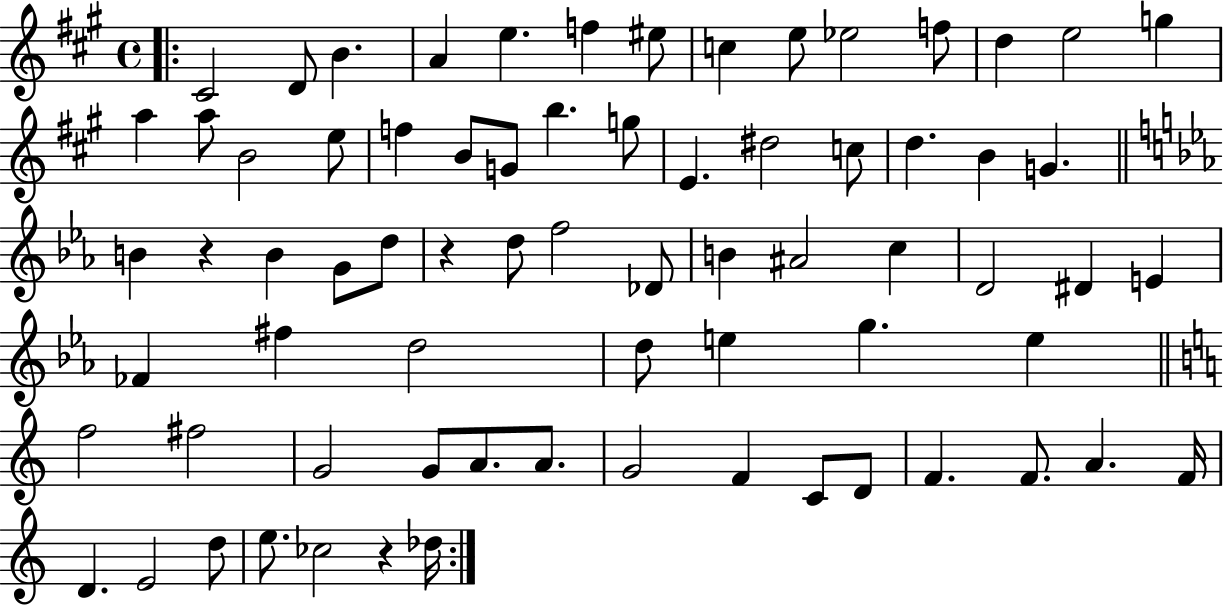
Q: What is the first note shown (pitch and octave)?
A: C#4